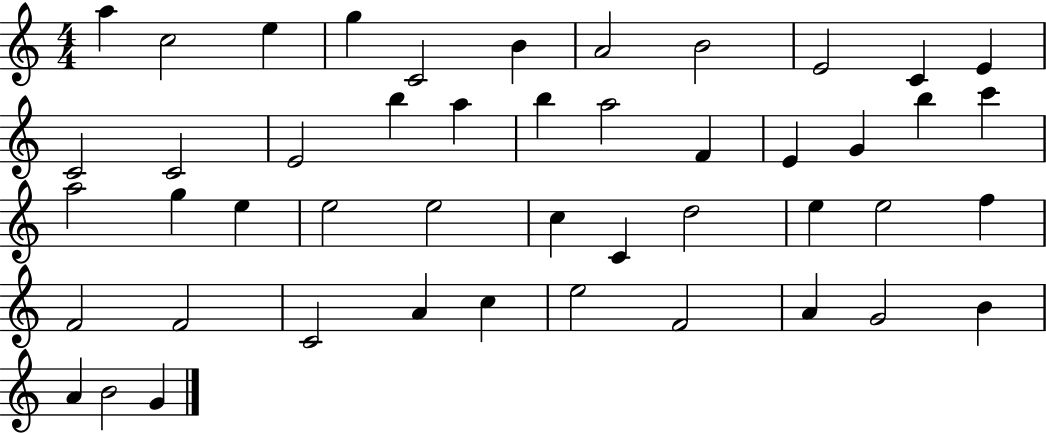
A5/q C5/h E5/q G5/q C4/h B4/q A4/h B4/h E4/h C4/q E4/q C4/h C4/h E4/h B5/q A5/q B5/q A5/h F4/q E4/q G4/q B5/q C6/q A5/h G5/q E5/q E5/h E5/h C5/q C4/q D5/h E5/q E5/h F5/q F4/h F4/h C4/h A4/q C5/q E5/h F4/h A4/q G4/h B4/q A4/q B4/h G4/q